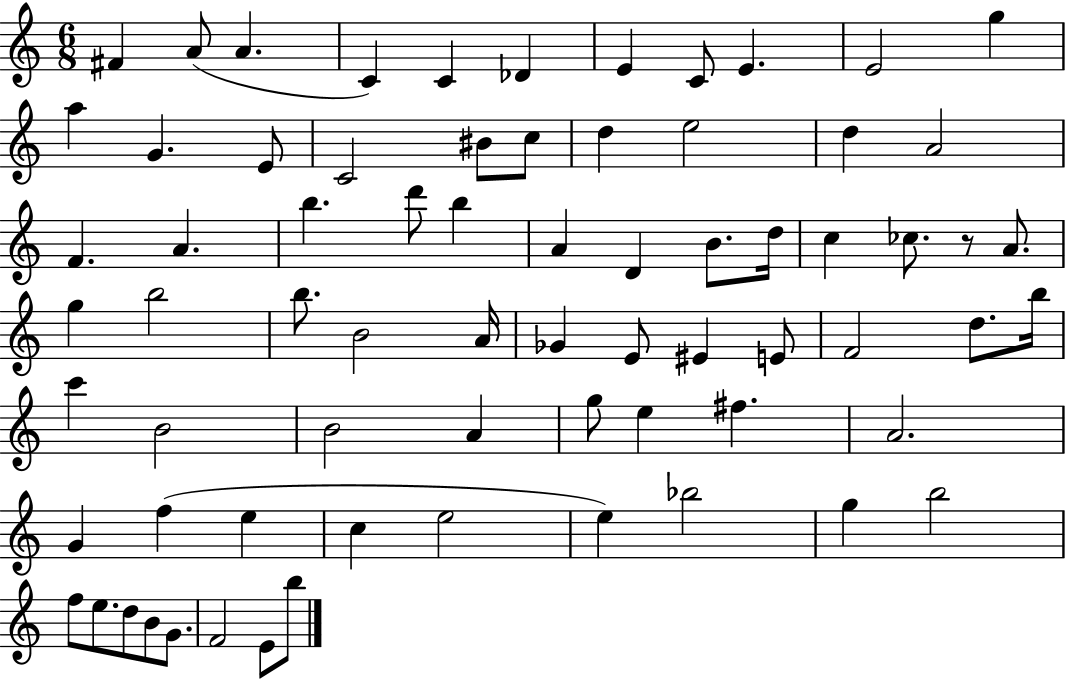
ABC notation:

X:1
T:
M:6/8
L:1/8
K:C
^F2 (A A3 | C2) C2 _D2 | E2 C E3 | E4 g2 |
a2 G3 E | C4 ^B c | d2 e4 | d2 A4 |
F3 A3 | b3 d' b2 | A2 D2 B3/2 d/2 | c2 _c3/2 z A3/2 |
g2 b4 | b3/2 B4 A/2 | _G2 E ^E2 =E | F4 d3/2 b/2 |
c'2 B4 | B4 A2 | g e2 ^f3 | A6 |
G2 (f2 e2 | c2 e4 | e2) _b4 | g2 b4 |
f e3/2 d B G3/2 | F4 E b |]